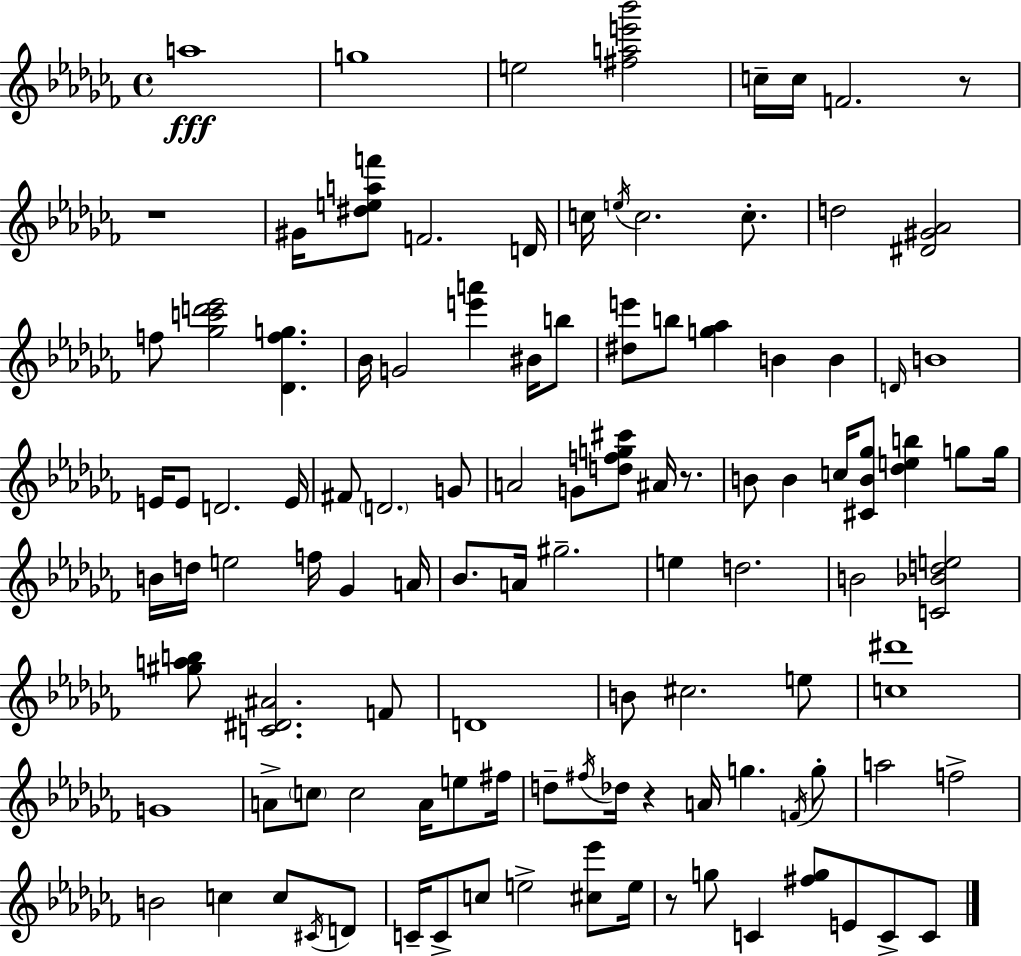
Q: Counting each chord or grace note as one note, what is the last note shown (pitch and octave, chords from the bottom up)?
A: C4